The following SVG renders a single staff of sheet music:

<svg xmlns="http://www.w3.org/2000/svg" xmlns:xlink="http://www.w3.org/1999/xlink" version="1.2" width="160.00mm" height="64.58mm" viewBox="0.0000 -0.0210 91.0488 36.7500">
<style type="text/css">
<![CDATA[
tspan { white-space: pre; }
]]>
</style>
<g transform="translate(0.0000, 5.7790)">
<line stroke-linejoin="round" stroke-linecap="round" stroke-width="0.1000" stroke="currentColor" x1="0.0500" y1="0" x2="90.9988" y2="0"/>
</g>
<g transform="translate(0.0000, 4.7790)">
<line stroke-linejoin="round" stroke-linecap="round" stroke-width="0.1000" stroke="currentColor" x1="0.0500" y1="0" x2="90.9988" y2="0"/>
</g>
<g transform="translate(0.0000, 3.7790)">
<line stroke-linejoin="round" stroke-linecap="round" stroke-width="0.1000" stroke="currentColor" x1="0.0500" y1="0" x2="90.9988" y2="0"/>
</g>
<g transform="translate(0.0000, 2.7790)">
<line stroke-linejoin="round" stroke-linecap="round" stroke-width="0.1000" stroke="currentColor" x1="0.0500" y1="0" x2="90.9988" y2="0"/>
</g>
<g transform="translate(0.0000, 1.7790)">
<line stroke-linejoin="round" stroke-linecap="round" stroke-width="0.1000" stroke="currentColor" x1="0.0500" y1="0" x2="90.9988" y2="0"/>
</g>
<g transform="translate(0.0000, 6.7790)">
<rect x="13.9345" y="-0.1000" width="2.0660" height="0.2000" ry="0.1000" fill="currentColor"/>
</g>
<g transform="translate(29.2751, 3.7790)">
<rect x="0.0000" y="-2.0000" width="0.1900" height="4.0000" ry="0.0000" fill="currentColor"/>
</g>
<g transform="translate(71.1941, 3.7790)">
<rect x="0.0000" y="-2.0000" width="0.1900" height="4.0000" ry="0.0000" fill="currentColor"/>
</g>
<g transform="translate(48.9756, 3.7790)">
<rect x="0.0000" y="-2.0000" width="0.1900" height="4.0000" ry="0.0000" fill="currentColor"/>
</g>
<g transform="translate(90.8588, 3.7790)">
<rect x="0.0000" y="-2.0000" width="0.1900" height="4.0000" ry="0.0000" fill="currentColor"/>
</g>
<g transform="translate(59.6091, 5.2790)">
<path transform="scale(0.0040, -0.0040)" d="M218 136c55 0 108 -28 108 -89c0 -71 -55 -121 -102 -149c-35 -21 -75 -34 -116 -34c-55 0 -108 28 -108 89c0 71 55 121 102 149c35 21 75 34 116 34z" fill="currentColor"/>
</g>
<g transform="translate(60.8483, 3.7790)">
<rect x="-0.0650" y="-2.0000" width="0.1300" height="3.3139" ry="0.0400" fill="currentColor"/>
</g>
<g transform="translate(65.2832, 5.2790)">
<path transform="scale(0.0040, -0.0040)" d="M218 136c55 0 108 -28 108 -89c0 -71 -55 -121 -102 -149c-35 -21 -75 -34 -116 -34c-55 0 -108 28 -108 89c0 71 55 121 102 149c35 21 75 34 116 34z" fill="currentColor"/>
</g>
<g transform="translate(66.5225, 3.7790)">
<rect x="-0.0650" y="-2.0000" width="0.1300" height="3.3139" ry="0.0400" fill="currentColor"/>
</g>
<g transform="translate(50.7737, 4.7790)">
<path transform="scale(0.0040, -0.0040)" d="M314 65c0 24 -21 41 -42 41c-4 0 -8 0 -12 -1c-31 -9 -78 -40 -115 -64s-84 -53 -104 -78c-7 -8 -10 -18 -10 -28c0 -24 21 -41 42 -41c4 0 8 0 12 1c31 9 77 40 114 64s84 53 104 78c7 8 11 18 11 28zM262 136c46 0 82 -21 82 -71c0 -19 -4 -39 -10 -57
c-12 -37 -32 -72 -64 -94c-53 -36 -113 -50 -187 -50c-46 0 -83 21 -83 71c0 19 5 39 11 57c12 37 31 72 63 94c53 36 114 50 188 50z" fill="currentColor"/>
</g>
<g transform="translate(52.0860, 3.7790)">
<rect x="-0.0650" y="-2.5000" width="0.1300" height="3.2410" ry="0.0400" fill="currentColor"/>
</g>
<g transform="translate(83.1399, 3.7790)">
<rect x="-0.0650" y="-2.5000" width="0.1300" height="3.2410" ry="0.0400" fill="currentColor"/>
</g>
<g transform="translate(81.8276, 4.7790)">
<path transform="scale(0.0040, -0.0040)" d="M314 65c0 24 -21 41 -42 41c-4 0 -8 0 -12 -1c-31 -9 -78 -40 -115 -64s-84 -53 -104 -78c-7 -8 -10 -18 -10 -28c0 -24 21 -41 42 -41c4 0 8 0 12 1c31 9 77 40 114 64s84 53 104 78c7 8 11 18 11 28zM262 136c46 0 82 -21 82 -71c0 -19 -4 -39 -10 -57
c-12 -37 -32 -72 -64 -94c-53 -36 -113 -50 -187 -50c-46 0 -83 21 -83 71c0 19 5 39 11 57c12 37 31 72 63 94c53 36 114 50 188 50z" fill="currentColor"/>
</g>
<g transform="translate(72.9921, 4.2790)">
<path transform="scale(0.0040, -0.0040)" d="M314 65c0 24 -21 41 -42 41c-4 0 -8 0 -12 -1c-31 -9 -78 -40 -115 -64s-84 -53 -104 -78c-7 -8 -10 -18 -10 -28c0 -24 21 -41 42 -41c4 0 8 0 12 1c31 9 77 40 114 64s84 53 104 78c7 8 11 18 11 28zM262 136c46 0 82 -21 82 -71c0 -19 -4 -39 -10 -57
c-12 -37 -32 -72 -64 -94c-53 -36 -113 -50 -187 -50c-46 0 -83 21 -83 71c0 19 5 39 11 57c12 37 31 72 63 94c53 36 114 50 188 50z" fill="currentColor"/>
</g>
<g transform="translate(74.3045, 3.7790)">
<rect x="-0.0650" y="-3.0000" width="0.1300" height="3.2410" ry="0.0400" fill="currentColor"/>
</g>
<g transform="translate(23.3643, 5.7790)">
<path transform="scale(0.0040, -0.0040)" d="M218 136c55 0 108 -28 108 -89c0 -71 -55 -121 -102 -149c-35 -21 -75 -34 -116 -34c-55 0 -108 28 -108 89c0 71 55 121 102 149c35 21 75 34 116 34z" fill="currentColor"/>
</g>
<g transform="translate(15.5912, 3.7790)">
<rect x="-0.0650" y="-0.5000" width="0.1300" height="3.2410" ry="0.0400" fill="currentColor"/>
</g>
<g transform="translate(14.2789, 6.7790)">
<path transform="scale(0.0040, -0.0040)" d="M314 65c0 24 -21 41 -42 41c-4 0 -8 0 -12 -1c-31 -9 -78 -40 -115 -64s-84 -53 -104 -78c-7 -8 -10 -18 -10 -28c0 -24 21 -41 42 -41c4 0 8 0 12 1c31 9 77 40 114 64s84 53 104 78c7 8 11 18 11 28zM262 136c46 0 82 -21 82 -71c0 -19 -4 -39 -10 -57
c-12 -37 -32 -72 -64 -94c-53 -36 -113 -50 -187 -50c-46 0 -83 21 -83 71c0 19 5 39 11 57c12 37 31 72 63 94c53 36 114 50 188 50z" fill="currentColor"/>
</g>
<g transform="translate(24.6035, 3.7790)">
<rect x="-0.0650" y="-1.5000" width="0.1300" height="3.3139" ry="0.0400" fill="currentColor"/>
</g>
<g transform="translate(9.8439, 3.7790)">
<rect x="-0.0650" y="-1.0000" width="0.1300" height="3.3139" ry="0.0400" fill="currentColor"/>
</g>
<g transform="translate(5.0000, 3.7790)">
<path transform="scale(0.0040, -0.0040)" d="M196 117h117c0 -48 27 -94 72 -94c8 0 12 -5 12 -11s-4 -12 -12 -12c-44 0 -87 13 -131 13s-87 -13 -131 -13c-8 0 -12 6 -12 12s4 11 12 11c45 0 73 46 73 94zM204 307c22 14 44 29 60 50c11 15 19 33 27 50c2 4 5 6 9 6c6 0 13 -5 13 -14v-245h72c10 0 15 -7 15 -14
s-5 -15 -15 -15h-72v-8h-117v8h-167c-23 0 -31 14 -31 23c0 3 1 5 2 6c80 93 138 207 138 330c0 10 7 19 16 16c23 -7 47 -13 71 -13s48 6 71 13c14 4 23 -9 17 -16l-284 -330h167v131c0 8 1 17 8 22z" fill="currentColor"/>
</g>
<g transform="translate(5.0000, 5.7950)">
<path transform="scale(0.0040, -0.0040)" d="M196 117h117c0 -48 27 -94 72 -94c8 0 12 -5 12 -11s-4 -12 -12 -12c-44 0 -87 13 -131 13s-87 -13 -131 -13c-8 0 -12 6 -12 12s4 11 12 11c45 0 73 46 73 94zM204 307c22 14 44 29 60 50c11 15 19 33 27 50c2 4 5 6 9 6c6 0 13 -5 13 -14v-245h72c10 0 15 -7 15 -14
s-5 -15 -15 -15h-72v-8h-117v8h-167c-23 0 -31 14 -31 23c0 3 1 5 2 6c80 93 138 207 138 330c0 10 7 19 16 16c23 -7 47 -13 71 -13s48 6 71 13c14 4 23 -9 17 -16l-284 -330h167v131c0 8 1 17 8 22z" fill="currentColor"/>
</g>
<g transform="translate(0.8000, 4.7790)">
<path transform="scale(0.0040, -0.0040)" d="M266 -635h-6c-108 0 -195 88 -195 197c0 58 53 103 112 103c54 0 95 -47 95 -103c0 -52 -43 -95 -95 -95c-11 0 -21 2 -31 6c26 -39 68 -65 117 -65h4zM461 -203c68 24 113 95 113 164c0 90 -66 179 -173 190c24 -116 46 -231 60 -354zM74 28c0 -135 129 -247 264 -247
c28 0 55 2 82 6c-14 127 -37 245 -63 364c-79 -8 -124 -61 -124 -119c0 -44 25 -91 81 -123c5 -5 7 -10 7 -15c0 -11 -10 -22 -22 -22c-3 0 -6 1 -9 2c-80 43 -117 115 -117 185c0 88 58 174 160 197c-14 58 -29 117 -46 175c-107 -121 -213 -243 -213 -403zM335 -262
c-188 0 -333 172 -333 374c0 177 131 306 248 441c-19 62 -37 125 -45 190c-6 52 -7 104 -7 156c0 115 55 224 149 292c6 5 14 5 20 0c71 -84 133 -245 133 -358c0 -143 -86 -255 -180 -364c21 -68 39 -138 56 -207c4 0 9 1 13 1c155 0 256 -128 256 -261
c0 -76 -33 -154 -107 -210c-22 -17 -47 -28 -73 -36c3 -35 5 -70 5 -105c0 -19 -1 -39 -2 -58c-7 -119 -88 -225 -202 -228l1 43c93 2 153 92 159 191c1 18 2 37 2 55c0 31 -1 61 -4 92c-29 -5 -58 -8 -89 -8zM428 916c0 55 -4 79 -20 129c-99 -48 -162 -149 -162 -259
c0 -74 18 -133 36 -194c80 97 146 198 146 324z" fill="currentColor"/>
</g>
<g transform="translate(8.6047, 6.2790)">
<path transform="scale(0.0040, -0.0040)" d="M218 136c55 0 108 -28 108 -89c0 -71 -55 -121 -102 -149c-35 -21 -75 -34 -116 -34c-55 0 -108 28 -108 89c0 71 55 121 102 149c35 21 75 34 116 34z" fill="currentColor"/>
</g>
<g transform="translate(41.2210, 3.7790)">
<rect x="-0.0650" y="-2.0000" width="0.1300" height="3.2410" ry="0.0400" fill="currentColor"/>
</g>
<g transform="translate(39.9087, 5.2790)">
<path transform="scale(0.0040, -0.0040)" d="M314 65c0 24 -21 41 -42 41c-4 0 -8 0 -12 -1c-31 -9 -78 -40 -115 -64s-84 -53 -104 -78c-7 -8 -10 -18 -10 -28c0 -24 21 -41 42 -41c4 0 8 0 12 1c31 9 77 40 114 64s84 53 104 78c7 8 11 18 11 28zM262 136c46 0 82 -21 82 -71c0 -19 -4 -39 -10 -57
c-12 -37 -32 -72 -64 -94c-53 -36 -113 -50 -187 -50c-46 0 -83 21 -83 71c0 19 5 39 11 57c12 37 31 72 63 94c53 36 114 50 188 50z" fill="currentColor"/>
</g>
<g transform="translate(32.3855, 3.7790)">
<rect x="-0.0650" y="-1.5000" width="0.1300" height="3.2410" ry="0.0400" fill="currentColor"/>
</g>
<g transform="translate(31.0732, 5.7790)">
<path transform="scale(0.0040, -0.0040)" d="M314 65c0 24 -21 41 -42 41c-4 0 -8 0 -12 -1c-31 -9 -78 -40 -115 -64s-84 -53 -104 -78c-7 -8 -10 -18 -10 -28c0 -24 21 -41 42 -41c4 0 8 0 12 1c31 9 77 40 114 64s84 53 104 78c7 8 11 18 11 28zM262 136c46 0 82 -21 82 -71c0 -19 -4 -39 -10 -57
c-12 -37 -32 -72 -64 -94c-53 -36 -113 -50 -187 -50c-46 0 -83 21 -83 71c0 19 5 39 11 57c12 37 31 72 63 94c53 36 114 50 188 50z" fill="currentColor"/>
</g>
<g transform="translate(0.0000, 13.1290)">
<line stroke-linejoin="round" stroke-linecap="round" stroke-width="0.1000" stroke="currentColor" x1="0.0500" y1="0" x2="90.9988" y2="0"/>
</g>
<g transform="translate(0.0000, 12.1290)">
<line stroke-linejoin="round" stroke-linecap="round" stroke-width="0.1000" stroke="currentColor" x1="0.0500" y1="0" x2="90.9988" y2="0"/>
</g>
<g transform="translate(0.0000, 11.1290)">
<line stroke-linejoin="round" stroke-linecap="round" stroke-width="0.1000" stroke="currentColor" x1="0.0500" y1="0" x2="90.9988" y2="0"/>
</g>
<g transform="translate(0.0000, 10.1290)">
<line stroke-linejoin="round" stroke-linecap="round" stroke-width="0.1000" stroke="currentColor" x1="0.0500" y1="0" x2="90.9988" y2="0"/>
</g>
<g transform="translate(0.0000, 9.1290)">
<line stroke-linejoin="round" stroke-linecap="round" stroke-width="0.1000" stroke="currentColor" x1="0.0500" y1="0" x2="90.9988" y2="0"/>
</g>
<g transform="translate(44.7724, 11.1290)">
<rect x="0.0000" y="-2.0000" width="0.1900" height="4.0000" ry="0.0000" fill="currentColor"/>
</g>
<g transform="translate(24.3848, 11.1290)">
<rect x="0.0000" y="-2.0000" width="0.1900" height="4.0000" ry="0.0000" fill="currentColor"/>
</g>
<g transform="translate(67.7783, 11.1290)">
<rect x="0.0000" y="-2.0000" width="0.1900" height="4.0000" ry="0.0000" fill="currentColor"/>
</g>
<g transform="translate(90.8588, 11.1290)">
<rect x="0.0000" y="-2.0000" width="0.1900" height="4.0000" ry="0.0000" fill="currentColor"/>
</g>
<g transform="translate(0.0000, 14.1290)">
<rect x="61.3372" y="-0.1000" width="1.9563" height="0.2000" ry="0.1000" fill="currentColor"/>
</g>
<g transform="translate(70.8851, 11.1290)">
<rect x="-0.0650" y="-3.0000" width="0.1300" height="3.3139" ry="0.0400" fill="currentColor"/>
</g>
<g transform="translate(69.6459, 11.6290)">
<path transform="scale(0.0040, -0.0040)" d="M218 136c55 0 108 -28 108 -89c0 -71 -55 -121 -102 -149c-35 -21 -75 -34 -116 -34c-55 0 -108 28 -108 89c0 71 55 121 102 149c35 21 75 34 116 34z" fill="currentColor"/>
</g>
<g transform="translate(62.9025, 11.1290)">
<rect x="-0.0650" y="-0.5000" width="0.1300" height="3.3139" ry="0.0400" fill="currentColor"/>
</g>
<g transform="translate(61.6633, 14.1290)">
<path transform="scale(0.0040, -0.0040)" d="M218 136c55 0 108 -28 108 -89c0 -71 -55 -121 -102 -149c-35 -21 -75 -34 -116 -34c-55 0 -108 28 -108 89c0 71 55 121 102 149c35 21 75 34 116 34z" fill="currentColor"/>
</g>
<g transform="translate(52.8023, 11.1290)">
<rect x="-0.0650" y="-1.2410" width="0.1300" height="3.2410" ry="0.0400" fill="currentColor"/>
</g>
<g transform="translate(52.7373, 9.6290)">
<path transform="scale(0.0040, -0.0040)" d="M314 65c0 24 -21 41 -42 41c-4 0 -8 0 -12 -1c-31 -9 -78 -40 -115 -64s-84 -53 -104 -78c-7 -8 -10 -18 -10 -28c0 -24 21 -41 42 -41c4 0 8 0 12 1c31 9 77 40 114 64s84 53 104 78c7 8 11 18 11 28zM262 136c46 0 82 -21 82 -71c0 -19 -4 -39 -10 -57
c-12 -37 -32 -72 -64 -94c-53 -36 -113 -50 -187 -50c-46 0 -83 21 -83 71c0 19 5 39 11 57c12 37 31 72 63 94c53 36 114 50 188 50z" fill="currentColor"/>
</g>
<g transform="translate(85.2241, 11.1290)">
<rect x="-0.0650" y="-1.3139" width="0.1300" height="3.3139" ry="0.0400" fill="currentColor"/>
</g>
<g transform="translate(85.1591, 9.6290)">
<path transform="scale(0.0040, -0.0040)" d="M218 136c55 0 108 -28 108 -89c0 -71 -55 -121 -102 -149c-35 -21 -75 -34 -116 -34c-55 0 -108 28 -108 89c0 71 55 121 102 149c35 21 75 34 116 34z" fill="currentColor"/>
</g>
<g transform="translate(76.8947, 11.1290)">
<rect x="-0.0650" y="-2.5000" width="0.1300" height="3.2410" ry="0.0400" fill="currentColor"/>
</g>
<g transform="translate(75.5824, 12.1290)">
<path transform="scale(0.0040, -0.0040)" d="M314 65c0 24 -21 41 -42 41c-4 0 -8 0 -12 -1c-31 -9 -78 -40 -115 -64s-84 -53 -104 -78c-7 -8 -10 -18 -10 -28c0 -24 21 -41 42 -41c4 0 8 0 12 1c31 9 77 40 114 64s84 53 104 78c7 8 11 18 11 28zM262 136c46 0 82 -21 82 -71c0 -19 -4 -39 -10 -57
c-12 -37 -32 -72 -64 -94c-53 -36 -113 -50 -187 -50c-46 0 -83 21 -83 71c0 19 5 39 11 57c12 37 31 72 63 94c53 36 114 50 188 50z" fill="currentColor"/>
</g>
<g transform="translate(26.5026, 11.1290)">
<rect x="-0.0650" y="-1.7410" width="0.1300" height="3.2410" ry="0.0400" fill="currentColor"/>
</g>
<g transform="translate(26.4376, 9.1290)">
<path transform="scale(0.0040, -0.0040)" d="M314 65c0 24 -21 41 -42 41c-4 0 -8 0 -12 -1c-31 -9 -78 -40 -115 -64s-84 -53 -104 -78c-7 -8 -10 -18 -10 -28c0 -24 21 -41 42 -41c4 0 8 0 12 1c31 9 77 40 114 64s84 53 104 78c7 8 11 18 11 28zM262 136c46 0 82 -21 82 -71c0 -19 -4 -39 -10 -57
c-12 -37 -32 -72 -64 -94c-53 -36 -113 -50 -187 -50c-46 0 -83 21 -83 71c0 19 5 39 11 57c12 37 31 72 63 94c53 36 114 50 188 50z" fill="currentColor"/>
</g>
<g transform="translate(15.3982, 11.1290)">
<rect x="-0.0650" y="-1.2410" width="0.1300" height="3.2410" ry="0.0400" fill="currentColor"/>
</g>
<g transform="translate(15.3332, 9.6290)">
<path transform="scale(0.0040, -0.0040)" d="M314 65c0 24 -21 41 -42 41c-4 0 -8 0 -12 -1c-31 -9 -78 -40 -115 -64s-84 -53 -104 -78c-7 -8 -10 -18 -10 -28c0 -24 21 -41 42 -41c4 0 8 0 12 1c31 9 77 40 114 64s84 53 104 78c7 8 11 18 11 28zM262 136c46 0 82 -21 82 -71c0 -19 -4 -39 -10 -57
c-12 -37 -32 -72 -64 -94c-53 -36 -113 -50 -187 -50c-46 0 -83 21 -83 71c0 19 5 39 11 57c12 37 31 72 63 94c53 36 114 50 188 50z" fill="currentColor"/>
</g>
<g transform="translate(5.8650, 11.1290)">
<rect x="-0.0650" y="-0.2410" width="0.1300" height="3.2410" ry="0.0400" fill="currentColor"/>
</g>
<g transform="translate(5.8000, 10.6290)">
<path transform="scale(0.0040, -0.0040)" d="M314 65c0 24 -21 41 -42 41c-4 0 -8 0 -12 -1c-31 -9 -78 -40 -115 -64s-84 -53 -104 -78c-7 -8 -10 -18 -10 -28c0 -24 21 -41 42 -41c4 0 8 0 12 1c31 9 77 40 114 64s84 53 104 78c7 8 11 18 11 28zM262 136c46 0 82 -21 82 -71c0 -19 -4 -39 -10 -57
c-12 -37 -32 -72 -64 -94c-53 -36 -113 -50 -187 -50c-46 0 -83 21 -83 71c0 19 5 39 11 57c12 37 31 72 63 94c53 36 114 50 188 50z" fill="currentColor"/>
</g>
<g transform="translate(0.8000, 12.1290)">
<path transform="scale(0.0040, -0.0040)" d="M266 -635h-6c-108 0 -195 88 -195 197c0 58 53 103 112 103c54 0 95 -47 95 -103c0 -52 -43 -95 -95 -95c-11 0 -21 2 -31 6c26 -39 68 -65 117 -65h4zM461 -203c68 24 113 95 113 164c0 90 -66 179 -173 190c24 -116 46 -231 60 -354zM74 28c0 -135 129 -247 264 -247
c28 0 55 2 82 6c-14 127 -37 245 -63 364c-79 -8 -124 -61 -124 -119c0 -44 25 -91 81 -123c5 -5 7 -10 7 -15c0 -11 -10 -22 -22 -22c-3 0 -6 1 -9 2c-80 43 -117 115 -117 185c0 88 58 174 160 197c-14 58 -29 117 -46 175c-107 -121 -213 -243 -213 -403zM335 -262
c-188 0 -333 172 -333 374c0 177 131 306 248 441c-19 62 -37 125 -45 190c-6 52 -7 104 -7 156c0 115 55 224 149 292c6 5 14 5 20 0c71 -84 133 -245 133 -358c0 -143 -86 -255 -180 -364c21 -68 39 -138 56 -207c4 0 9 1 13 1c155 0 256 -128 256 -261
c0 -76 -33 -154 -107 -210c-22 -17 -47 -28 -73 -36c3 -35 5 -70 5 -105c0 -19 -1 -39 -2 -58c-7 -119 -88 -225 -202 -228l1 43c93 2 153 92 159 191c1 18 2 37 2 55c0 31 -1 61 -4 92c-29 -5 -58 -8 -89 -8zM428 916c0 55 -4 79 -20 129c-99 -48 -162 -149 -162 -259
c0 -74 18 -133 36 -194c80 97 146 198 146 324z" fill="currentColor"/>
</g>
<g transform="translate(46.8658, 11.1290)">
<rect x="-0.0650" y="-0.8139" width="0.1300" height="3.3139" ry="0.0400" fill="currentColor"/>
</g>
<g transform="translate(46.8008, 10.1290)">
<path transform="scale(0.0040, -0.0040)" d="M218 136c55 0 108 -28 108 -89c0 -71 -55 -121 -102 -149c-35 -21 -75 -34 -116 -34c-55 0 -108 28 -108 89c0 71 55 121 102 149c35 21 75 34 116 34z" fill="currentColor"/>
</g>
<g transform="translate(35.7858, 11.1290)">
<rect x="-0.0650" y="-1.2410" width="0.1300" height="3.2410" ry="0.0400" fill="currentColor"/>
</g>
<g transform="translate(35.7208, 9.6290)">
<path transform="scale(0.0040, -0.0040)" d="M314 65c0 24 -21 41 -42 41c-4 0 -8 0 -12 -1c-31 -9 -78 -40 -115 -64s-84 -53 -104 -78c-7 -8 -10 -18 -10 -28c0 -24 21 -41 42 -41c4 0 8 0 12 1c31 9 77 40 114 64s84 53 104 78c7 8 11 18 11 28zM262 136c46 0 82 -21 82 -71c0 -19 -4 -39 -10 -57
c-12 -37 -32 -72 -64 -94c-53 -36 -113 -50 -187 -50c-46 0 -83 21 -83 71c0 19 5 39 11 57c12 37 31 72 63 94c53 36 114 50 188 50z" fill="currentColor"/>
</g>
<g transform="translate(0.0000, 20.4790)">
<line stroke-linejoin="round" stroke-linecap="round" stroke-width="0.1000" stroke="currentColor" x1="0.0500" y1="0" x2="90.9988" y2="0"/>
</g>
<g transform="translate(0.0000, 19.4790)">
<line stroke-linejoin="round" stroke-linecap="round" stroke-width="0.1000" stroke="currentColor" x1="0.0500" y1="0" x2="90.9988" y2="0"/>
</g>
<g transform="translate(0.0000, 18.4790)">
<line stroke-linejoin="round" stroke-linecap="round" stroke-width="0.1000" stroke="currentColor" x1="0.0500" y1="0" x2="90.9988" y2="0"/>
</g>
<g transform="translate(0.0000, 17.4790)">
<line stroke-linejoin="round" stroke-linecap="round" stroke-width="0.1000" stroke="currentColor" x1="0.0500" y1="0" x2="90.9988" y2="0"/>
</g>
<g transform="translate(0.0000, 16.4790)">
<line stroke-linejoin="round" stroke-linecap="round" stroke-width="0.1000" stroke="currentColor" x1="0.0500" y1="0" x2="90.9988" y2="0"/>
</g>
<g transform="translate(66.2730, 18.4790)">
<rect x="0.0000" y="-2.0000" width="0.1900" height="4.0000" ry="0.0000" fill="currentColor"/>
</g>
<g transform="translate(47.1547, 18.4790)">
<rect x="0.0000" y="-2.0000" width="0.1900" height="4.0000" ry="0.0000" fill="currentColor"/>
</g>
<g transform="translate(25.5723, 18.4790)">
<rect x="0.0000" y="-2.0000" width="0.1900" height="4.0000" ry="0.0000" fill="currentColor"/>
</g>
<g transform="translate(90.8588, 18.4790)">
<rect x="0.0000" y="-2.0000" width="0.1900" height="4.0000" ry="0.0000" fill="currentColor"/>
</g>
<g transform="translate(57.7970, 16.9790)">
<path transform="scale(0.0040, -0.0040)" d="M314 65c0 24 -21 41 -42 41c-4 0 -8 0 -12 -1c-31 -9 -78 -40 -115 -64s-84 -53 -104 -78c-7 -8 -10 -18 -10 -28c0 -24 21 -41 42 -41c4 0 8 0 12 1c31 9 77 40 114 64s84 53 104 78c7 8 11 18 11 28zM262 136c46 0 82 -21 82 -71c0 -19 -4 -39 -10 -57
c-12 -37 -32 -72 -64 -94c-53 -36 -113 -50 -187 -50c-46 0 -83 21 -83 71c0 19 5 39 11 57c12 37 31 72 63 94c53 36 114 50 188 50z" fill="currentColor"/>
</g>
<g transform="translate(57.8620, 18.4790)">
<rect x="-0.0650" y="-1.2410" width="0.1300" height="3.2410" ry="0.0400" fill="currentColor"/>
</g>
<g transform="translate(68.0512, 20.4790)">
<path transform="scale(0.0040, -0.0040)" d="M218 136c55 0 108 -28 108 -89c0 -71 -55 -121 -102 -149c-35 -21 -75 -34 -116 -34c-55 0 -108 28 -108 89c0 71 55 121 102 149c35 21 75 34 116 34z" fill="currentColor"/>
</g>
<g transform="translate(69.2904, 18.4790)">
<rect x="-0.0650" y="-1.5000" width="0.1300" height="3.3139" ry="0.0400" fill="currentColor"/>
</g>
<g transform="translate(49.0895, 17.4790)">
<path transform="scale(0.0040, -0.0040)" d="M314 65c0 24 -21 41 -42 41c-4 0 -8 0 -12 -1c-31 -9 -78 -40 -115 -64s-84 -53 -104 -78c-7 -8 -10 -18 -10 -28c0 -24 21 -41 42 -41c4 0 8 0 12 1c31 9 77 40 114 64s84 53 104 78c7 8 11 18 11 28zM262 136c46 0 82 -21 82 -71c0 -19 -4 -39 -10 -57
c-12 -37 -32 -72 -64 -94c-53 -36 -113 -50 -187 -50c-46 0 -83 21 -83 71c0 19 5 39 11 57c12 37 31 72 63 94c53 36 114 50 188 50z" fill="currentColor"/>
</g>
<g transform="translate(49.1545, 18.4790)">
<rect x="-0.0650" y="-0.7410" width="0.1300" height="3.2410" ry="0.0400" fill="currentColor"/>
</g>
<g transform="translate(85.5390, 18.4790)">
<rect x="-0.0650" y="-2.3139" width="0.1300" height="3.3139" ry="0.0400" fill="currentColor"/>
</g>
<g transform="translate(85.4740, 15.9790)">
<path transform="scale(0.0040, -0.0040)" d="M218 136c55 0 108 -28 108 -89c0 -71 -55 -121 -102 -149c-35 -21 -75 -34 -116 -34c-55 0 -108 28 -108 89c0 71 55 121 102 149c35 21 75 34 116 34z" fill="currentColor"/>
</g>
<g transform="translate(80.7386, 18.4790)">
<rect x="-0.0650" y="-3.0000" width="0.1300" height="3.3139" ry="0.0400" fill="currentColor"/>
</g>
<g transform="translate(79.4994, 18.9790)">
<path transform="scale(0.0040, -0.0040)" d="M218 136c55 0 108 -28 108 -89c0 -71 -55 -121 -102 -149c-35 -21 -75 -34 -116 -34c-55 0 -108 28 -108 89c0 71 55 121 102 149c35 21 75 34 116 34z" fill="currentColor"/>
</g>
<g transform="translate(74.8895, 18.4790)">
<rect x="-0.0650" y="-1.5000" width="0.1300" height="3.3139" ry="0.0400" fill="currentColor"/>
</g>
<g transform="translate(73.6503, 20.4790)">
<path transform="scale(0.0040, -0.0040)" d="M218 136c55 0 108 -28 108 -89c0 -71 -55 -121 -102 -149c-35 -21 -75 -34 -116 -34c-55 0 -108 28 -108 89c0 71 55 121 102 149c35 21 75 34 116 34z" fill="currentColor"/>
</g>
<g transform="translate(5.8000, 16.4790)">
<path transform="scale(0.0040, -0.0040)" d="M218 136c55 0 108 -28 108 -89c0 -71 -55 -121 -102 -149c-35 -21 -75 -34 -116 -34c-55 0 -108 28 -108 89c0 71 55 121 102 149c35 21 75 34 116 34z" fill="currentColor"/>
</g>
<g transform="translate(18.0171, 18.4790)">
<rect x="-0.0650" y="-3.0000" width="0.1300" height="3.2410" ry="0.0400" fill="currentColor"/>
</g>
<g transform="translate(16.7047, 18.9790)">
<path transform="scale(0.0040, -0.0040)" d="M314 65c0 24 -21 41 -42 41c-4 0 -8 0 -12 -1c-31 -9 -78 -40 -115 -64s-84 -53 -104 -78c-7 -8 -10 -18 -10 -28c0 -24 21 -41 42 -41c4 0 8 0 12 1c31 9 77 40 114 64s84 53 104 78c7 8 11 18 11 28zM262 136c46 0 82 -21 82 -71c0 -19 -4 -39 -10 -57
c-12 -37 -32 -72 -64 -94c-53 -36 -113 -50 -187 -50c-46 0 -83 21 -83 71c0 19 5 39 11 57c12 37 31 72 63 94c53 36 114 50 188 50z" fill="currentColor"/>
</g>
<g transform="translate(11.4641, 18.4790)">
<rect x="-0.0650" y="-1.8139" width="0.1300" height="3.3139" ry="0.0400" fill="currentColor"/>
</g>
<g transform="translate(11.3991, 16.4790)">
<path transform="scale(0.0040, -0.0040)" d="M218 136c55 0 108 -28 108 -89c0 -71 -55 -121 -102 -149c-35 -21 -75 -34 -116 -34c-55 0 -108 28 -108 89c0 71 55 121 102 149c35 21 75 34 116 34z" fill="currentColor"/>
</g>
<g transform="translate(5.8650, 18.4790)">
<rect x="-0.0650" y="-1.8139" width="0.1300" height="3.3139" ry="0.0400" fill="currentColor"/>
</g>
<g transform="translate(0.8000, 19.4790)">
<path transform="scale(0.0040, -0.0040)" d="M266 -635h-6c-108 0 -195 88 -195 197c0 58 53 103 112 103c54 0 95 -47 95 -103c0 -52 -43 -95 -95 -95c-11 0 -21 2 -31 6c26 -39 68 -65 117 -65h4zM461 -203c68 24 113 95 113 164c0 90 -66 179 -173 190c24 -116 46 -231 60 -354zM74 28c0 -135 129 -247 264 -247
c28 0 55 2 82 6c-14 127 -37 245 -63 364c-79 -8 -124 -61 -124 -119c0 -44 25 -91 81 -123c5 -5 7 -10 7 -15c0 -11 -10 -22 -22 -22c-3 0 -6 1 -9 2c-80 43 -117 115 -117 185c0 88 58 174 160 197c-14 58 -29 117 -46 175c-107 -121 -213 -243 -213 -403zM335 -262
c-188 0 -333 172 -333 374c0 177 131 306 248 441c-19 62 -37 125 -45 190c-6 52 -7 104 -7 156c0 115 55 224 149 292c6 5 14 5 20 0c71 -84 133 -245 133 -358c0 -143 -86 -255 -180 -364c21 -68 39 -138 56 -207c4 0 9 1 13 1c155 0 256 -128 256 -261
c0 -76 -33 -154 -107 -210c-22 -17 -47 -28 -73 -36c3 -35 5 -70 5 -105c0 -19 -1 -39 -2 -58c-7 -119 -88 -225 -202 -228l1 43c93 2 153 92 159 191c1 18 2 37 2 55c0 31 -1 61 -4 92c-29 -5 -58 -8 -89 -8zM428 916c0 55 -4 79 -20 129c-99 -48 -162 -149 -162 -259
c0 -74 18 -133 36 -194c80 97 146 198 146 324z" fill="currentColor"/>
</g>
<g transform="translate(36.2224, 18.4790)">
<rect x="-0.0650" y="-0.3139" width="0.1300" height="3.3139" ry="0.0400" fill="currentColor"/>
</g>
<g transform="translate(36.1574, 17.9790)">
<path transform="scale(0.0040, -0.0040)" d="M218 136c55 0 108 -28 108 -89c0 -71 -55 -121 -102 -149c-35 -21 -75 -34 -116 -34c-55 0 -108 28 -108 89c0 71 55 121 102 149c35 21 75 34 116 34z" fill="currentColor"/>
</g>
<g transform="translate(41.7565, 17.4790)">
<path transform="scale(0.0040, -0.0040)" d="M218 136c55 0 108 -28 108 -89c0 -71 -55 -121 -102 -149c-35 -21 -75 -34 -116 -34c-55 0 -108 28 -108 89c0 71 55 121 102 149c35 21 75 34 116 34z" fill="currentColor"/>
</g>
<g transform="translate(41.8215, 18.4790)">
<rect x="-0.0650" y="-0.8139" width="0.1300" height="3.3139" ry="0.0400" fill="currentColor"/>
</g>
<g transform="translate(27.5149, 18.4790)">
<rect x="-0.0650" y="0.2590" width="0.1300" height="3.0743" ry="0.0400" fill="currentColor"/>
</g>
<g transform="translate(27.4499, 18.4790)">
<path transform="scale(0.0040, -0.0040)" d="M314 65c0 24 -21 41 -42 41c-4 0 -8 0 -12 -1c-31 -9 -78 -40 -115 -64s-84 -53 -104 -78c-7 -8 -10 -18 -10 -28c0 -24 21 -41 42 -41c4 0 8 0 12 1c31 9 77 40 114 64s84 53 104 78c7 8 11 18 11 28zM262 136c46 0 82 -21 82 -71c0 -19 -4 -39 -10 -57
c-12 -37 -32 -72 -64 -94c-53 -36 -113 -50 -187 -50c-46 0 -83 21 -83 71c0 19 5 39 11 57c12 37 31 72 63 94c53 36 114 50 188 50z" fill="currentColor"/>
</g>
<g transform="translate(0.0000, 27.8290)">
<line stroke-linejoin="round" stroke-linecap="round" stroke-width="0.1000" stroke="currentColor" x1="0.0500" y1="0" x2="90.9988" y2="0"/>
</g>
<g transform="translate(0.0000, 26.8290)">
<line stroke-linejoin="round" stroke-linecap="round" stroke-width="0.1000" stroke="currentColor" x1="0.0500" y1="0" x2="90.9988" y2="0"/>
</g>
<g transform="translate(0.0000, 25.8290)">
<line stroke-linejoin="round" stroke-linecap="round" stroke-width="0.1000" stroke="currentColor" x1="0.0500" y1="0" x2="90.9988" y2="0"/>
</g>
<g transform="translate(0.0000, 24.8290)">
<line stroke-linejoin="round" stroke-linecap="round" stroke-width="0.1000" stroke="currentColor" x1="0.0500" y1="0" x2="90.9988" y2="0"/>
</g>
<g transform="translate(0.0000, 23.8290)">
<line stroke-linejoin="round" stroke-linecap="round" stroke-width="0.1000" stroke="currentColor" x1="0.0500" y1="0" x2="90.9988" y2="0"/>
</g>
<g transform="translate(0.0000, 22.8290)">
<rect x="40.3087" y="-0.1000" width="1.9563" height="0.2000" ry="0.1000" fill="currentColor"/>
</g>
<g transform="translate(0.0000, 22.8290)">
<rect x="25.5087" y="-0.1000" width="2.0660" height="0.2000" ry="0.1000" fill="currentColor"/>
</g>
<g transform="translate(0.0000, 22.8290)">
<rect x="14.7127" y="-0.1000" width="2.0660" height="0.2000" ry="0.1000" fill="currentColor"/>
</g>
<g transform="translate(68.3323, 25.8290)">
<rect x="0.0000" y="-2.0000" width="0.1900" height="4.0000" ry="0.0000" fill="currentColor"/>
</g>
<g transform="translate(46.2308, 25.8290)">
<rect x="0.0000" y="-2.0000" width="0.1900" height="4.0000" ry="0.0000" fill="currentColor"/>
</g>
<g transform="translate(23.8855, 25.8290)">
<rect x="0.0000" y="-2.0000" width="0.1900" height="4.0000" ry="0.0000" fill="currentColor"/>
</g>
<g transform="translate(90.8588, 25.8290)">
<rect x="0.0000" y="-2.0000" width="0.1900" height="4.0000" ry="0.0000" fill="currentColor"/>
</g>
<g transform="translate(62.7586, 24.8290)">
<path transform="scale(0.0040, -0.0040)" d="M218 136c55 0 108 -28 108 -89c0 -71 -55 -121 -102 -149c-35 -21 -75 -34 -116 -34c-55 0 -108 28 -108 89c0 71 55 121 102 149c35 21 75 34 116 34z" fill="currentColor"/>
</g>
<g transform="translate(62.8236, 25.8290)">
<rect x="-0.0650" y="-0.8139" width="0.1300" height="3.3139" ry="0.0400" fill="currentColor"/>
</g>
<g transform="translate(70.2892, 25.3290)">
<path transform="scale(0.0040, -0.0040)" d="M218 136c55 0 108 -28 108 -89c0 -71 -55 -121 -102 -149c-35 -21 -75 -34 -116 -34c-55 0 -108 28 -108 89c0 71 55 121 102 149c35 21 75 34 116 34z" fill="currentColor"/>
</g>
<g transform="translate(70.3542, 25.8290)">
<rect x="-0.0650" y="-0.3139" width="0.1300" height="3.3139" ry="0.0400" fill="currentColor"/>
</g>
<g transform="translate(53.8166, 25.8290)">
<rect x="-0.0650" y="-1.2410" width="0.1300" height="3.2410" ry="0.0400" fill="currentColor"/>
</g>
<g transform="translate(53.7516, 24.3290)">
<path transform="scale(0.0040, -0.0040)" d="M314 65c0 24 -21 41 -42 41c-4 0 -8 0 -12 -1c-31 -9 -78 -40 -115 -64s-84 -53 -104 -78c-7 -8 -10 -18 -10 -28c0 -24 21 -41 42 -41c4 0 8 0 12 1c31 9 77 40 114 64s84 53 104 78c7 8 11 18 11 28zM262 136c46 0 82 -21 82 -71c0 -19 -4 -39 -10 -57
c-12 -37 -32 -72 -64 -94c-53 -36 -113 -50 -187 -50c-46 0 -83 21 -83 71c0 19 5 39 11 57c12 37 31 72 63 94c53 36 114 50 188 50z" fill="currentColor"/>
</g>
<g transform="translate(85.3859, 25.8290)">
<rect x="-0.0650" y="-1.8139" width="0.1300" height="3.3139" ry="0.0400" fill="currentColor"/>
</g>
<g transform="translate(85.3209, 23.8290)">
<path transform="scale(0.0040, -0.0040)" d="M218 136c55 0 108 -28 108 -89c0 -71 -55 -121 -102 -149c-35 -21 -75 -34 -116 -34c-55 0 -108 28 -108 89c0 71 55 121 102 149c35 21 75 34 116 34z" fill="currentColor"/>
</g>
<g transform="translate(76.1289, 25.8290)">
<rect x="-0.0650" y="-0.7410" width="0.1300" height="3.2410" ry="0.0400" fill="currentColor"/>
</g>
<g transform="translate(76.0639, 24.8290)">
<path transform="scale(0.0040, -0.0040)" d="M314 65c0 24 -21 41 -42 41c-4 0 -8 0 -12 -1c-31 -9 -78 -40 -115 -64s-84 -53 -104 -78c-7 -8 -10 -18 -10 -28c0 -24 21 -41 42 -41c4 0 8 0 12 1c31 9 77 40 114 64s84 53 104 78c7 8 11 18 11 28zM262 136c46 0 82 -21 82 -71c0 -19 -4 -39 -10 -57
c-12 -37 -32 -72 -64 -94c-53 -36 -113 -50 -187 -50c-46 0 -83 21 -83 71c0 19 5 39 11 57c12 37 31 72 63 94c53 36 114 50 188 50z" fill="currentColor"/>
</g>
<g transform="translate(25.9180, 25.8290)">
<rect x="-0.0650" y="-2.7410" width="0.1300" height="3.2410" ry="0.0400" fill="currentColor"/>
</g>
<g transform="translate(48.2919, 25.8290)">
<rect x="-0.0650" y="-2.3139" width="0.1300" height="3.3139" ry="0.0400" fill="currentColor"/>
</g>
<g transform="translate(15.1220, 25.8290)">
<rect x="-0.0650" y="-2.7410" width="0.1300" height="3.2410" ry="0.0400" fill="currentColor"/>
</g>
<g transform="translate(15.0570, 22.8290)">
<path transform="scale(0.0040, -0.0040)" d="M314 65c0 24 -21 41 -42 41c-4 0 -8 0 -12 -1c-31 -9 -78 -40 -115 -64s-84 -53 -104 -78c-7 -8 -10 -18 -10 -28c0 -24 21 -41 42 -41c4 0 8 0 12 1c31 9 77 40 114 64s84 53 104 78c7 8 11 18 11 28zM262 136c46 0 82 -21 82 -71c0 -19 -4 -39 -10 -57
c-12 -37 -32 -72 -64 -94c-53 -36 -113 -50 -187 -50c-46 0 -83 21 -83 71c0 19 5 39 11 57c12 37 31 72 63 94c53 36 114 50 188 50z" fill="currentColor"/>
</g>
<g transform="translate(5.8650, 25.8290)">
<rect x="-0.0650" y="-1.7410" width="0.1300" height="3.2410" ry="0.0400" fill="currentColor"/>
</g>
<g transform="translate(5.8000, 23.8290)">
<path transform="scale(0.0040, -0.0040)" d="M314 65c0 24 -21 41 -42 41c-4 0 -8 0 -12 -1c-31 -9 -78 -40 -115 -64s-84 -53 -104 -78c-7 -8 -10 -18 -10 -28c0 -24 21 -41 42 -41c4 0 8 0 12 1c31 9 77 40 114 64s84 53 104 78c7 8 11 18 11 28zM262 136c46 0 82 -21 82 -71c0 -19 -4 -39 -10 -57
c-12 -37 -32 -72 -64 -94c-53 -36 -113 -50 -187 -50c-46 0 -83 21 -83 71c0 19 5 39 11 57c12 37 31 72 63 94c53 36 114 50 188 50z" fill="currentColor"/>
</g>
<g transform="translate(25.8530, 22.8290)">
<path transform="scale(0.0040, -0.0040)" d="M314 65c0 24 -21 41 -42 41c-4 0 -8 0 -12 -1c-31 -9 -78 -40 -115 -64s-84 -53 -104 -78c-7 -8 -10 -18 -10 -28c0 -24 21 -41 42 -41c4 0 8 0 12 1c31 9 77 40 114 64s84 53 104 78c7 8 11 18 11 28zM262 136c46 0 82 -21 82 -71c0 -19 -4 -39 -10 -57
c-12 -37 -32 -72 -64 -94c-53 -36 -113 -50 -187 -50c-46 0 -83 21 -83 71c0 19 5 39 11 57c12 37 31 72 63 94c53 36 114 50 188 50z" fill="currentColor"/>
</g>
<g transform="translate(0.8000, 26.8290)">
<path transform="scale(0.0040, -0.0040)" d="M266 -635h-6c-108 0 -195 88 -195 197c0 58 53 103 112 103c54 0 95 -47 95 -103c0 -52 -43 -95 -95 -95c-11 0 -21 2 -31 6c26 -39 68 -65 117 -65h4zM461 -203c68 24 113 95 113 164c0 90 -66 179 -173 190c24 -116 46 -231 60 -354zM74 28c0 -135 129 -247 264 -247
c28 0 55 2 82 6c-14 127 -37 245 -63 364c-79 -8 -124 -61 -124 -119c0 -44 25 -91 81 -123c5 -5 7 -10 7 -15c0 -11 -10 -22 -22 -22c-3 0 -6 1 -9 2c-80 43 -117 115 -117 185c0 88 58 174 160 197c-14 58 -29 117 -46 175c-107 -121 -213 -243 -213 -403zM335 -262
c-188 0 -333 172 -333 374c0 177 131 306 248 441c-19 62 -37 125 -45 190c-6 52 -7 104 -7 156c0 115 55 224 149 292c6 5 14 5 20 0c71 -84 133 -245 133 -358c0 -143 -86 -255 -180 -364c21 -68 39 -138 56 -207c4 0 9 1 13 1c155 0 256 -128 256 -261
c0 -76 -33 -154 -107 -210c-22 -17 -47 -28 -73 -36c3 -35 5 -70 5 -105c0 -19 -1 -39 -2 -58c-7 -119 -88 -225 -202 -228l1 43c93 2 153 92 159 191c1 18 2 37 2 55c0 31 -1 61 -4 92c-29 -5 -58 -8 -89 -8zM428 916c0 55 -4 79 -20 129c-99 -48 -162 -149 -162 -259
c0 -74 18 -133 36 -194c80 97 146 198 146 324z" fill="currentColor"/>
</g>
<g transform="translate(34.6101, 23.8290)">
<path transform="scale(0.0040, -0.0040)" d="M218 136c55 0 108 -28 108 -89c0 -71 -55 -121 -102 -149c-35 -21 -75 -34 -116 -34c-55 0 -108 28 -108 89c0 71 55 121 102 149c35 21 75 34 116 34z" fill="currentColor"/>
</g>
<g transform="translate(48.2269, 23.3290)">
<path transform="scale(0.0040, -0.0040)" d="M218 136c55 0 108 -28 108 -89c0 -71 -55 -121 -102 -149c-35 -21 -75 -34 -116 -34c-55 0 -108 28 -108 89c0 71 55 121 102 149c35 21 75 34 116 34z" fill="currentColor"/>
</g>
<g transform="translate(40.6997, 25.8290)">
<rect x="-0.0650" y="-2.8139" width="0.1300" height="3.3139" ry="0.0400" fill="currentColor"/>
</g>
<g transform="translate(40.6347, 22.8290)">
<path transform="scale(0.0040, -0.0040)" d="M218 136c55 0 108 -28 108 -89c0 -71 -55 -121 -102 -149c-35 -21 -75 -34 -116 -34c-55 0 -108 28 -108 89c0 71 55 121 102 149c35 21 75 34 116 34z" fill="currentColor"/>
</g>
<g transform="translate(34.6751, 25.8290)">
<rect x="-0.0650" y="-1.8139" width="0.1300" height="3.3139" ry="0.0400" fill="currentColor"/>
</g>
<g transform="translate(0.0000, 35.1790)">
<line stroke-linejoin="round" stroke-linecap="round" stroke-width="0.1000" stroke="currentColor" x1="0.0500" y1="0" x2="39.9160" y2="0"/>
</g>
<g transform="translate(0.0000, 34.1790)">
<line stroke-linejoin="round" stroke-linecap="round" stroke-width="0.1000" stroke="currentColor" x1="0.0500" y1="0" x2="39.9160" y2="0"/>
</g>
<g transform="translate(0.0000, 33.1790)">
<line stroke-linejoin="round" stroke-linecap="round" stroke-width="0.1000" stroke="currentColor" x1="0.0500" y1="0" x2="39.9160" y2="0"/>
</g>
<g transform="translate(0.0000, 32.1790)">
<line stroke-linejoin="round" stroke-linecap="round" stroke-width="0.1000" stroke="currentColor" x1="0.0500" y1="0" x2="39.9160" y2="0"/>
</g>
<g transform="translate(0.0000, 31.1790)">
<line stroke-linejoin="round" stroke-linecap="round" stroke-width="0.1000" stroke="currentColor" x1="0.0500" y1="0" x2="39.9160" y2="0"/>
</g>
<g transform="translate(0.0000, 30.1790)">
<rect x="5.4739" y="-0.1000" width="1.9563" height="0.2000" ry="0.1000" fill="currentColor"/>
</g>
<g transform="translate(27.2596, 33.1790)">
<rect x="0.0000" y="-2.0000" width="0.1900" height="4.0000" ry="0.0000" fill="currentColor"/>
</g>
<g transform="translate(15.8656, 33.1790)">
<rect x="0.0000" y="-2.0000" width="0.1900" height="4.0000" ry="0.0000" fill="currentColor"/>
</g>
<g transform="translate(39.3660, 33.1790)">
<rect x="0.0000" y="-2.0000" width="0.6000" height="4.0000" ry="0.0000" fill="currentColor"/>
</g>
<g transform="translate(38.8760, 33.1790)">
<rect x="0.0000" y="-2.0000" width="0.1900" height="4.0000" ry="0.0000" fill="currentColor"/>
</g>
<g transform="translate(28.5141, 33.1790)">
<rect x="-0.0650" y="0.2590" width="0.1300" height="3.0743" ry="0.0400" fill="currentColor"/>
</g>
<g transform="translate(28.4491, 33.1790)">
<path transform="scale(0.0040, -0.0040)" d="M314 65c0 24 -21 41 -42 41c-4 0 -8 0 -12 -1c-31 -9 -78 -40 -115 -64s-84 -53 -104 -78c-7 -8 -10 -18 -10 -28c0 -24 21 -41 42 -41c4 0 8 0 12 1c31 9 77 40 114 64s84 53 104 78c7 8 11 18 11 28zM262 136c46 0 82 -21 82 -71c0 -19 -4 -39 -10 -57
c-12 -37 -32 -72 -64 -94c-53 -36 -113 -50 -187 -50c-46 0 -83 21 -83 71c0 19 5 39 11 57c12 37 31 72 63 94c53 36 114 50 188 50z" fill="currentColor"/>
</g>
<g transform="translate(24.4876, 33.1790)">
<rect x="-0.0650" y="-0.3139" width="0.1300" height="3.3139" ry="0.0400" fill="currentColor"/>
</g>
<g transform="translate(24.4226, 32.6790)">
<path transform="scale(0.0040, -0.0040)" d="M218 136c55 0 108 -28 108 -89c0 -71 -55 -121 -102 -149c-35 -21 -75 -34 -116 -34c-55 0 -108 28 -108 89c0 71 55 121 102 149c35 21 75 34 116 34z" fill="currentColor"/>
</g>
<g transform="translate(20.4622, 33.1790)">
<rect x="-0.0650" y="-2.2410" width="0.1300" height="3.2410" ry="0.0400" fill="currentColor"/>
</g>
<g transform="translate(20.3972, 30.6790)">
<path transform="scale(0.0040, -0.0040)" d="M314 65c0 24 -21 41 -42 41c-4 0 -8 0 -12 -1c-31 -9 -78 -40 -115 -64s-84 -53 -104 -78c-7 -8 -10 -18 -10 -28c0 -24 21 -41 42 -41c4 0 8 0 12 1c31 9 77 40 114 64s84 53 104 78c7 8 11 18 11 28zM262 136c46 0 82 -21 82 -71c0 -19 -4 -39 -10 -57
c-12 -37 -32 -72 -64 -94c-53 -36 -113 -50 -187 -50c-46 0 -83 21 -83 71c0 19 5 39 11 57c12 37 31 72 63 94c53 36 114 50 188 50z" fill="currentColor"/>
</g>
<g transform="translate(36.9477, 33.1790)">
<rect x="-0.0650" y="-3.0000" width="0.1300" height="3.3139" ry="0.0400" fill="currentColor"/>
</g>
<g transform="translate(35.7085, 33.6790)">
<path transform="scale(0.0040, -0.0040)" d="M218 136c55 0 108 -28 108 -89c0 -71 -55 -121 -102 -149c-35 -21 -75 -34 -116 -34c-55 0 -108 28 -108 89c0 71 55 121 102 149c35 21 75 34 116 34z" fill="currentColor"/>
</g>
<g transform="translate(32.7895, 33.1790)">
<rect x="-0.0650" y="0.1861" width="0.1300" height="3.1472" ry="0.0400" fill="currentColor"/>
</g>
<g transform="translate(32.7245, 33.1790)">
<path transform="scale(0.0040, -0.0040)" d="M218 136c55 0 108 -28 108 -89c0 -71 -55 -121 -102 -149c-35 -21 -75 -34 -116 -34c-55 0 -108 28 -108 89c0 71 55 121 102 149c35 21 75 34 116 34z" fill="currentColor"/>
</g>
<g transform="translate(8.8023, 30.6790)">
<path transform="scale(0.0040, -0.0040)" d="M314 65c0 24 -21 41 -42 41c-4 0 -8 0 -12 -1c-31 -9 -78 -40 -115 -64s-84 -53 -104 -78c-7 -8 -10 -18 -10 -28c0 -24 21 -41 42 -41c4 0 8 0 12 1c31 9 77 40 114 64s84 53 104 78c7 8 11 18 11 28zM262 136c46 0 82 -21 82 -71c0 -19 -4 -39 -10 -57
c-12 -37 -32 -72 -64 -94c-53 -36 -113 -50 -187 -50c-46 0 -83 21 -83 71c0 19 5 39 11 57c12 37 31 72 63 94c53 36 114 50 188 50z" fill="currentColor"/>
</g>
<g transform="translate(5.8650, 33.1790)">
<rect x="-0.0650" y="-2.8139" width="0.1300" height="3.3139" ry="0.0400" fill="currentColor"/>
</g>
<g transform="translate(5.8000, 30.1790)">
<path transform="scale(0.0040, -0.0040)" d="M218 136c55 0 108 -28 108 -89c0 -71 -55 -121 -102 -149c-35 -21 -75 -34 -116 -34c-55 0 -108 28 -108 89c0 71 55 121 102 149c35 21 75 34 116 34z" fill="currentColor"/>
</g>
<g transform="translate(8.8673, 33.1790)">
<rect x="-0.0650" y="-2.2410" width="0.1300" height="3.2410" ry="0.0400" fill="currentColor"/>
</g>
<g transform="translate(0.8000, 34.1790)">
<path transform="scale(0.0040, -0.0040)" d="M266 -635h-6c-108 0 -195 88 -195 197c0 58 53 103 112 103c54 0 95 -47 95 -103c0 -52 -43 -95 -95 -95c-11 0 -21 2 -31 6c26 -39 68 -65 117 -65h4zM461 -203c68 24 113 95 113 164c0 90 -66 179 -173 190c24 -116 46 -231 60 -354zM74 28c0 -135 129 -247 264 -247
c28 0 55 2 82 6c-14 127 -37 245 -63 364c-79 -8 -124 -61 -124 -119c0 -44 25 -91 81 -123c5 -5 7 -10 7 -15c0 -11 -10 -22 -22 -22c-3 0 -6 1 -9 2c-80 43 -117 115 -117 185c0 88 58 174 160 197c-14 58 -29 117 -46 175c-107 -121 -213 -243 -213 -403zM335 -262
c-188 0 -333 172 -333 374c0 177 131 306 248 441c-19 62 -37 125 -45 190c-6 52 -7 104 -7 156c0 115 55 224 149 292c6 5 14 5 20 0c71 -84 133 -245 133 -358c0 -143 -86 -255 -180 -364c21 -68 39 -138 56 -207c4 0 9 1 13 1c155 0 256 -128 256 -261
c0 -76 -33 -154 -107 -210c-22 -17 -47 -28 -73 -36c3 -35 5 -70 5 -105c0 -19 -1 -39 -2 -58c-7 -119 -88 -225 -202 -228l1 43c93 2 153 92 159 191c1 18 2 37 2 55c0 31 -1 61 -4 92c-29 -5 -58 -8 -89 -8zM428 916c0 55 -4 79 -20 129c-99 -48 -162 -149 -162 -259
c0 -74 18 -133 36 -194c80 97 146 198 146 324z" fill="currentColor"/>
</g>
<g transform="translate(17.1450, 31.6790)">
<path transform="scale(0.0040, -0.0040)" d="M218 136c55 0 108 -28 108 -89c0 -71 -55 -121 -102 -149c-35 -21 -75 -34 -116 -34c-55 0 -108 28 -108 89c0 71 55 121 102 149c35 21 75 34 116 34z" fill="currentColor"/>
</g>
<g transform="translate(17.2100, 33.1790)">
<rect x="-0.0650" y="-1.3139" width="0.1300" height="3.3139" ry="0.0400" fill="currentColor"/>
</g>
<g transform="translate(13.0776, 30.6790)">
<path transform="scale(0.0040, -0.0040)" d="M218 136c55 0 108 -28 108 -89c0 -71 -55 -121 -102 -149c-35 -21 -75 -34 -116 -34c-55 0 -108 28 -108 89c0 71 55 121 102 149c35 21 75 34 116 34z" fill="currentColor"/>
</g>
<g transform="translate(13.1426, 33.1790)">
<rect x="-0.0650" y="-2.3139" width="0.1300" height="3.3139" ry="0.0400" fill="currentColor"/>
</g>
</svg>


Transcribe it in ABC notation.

X:1
T:
M:4/4
L:1/8
K:C
D2 C4 E2 | E4 F4 | G4 F2 F2 | A4 G4 |
c4 e4 | f4 e4 | d2 e4 C2 | A2 G4 e2 |
f2 f2 A4 | B4 c2 d2 | d4 e4 | E2 E2 A2 g2 |
f4 a4 | a4 f2 a2 | g2 e4 d2 | c2 d4 f2 |
a2 g4 g2 | e2 g4 c2 | B4 B2 A2 |]